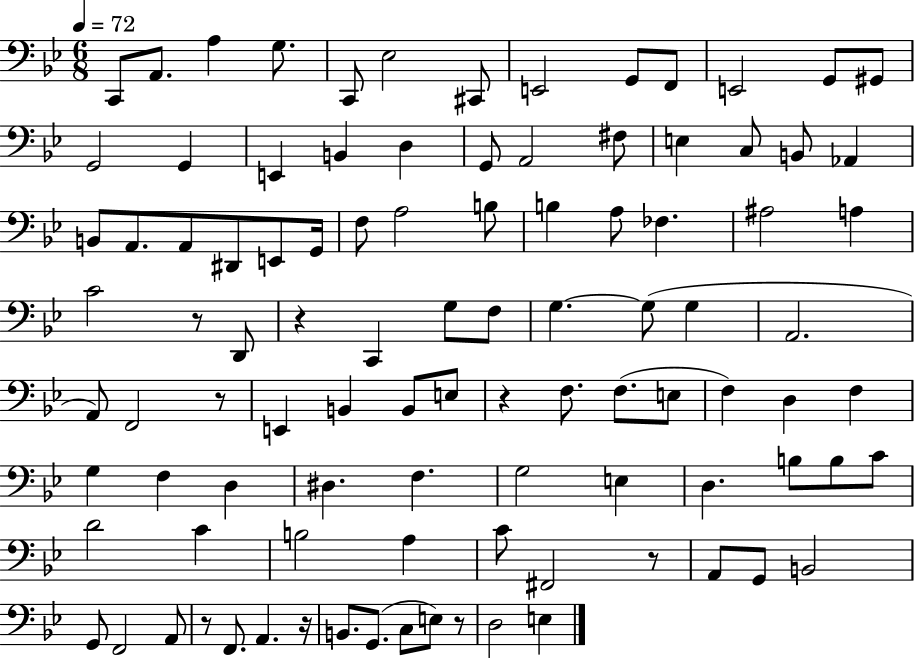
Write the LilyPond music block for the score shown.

{
  \clef bass
  \numericTimeSignature
  \time 6/8
  \key bes \major
  \tempo 4 = 72
  c,8 a,8. a4 g8. | c,8 ees2 cis,8 | e,2 g,8 f,8 | e,2 g,8 gis,8 | \break g,2 g,4 | e,4 b,4 d4 | g,8 a,2 fis8 | e4 c8 b,8 aes,4 | \break b,8 a,8. a,8 dis,8 e,8 g,16 | f8 a2 b8 | b4 a8 fes4. | ais2 a4 | \break c'2 r8 d,8 | r4 c,4 g8 f8 | g4.~ g8( g4 | a,2. | \break a,8) f,2 r8 | e,4 b,4 b,8 e8 | r4 f8. f8.( e8 | f4) d4 f4 | \break g4 f4 d4 | dis4. f4. | g2 e4 | d4. b8 b8 c'8 | \break d'2 c'4 | b2 a4 | c'8 fis,2 r8 | a,8 g,8 b,2 | \break g,8 f,2 a,8 | r8 f,8. a,4. r16 | b,8. g,8.( c8 e8) r8 | d2 e4 | \break \bar "|."
}